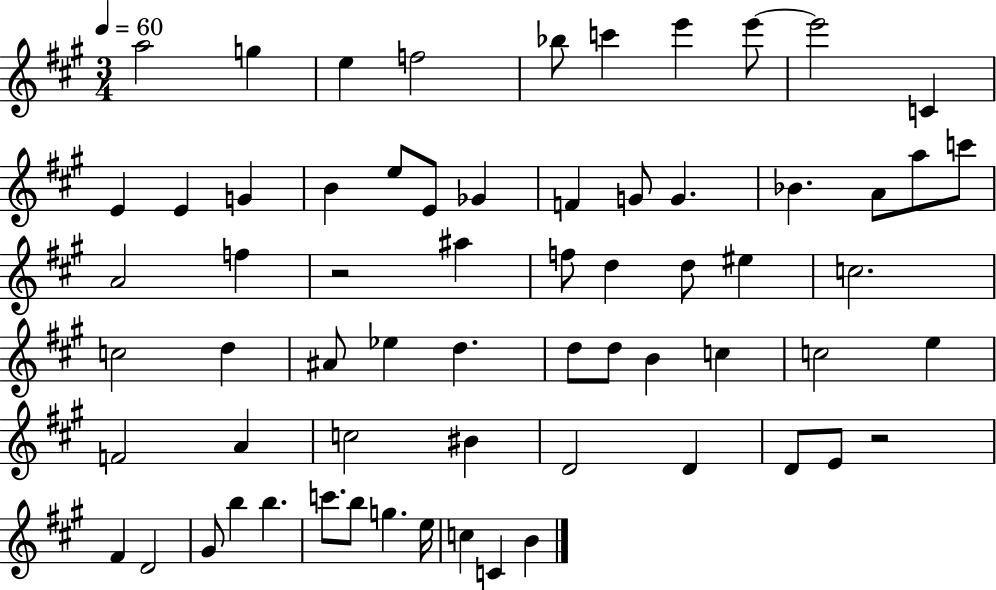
{
  \clef treble
  \numericTimeSignature
  \time 3/4
  \key a \major
  \tempo 4 = 60
  a''2 g''4 | e''4 f''2 | bes''8 c'''4 e'''4 e'''8~ | e'''2 c'4 | \break e'4 e'4 g'4 | b'4 e''8 e'8 ges'4 | f'4 g'8 g'4. | bes'4. a'8 a''8 c'''8 | \break a'2 f''4 | r2 ais''4 | f''8 d''4 d''8 eis''4 | c''2. | \break c''2 d''4 | ais'8 ees''4 d''4. | d''8 d''8 b'4 c''4 | c''2 e''4 | \break f'2 a'4 | c''2 bis'4 | d'2 d'4 | d'8 e'8 r2 | \break fis'4 d'2 | gis'8 b''4 b''4. | c'''8. b''8 g''4. e''16 | c''4 c'4 b'4 | \break \bar "|."
}